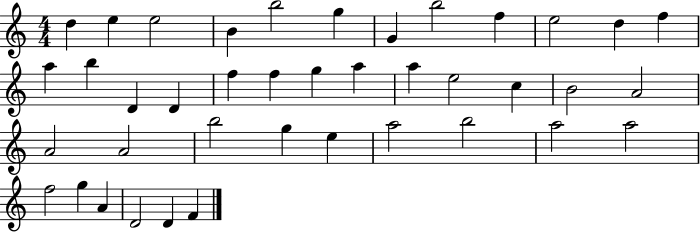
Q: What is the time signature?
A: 4/4